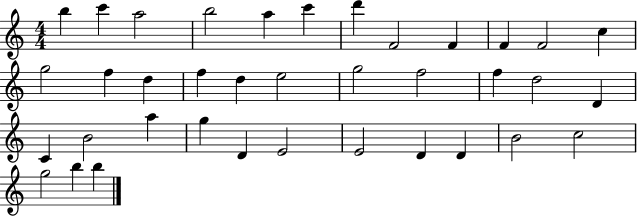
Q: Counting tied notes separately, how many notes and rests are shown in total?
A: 37